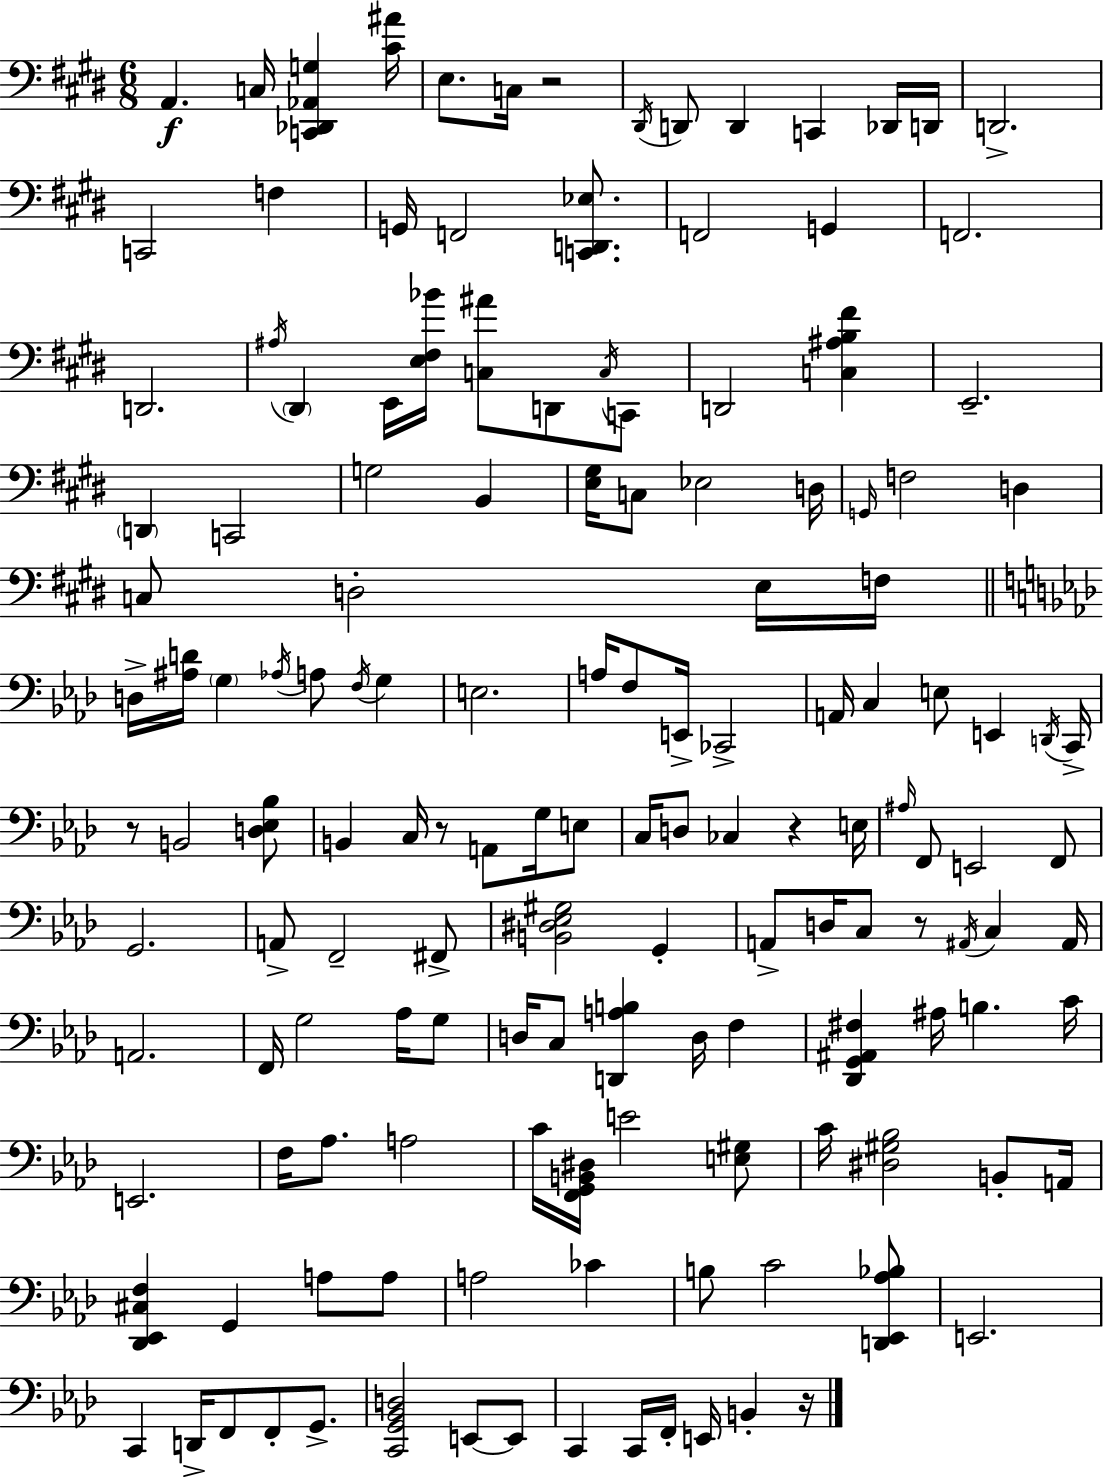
{
  \clef bass
  \numericTimeSignature
  \time 6/8
  \key e \major
  a,4.\f c16 <c, des, aes, g>4 <cis' ais'>16 | e8. c16 r2 | \acciaccatura { dis,16 } d,8 d,4 c,4 des,16 d,16 | d,2.-> | \break c,2 f4 | g,16 f,2 <c, d, ees>8. | f,2 g,4 | f,2. | \break d,2. | \acciaccatura { ais16 } \parenthesize dis,4 e,16 <e fis bes'>16 <c ais'>8 d,8 \acciaccatura { c16 } c,8 | d,2 <c ais b fis'>4 | e,2.-- | \break \parenthesize d,4 c,2 | g2 b,4 | <e gis>16 c8 ees2 d16 | \grace { g,16 } f2 d4 | \break c8 d2-. e16 f16 | \bar "||" \break \key f \minor d16-> <ais d'>16 \parenthesize g4 \acciaccatura { aes16 } a8 \acciaccatura { f16 } g4 | e2. | a16 f8 e,16-> ces,2-> | a,16 c4 e8 e,4 \acciaccatura { d,16 } c,16-> | \break r8 b,2 <d ees bes>8 | b,4 c16 r8 a,8 g16 e8 | c16 d8 ces4 r4 e16 | \grace { ais16 } f,8 e,2 f,8 | \break g,2. | a,8-> f,2-- fis,8-> | <b, dis ees gis>2 g,4-. | a,8-> d16 c8 r8 \acciaccatura { ais,16 } c4 ais,16 | \break a,2. | f,16 g2 aes16 g8 | d16 c8 <d, a b>4 d16 f4 | <des, g, ais, fis>4 ais16 b4. c'16 | \break e,2. | f16 aes8. a2 | c'16 <f, g, b, dis>16 e'2 <e gis>8 | c'16 <dis gis bes>2 b,8-. a,16 | \break <des, ees, cis f>4 g,4 a8 a8 | a2 ces'4 | b8 c'2 <d, ees, aes bes>8 | e,2. | \break c,4 d,16-> f,8 f,8-. g,8.-> | <c, g, bes, d>2 e,8~ e,8 | c,4 c,16 f,16-. e,16 b,4-. r16 | \bar "|."
}